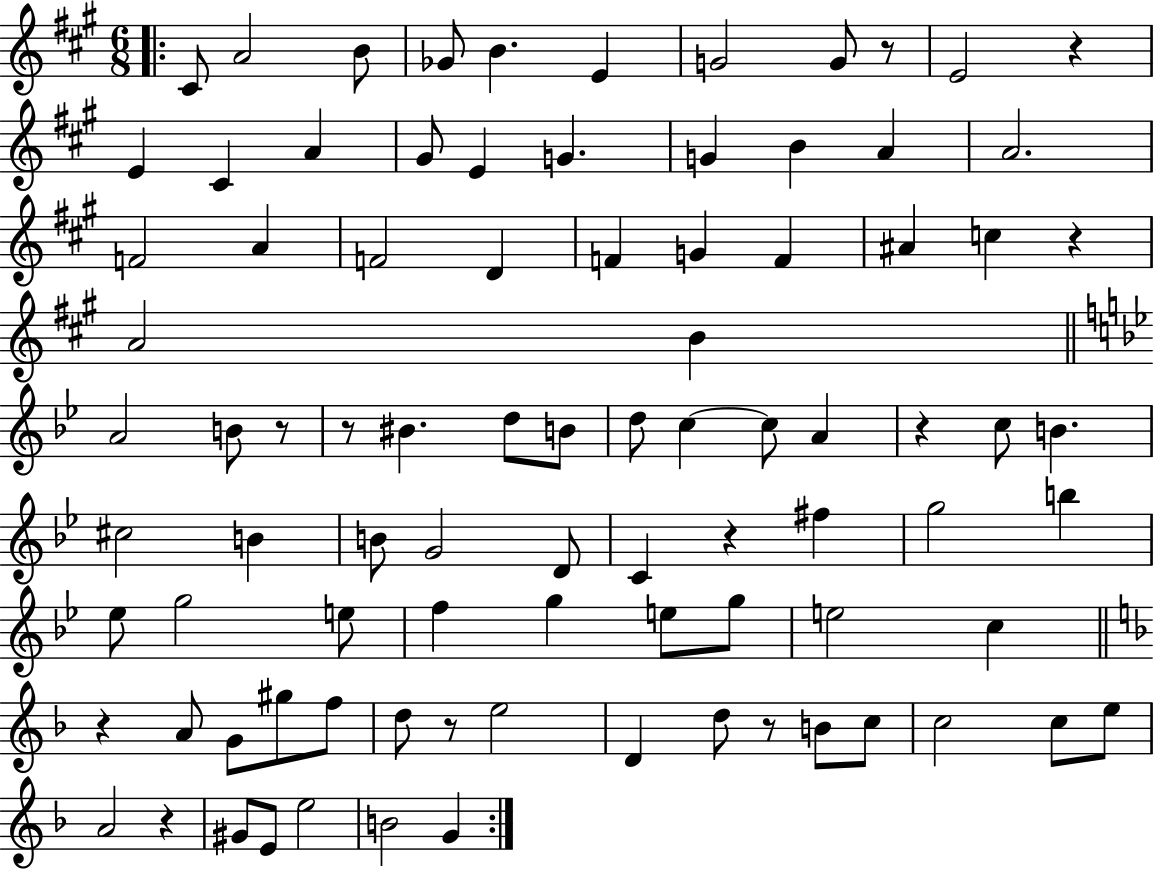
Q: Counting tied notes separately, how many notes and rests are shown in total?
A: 89